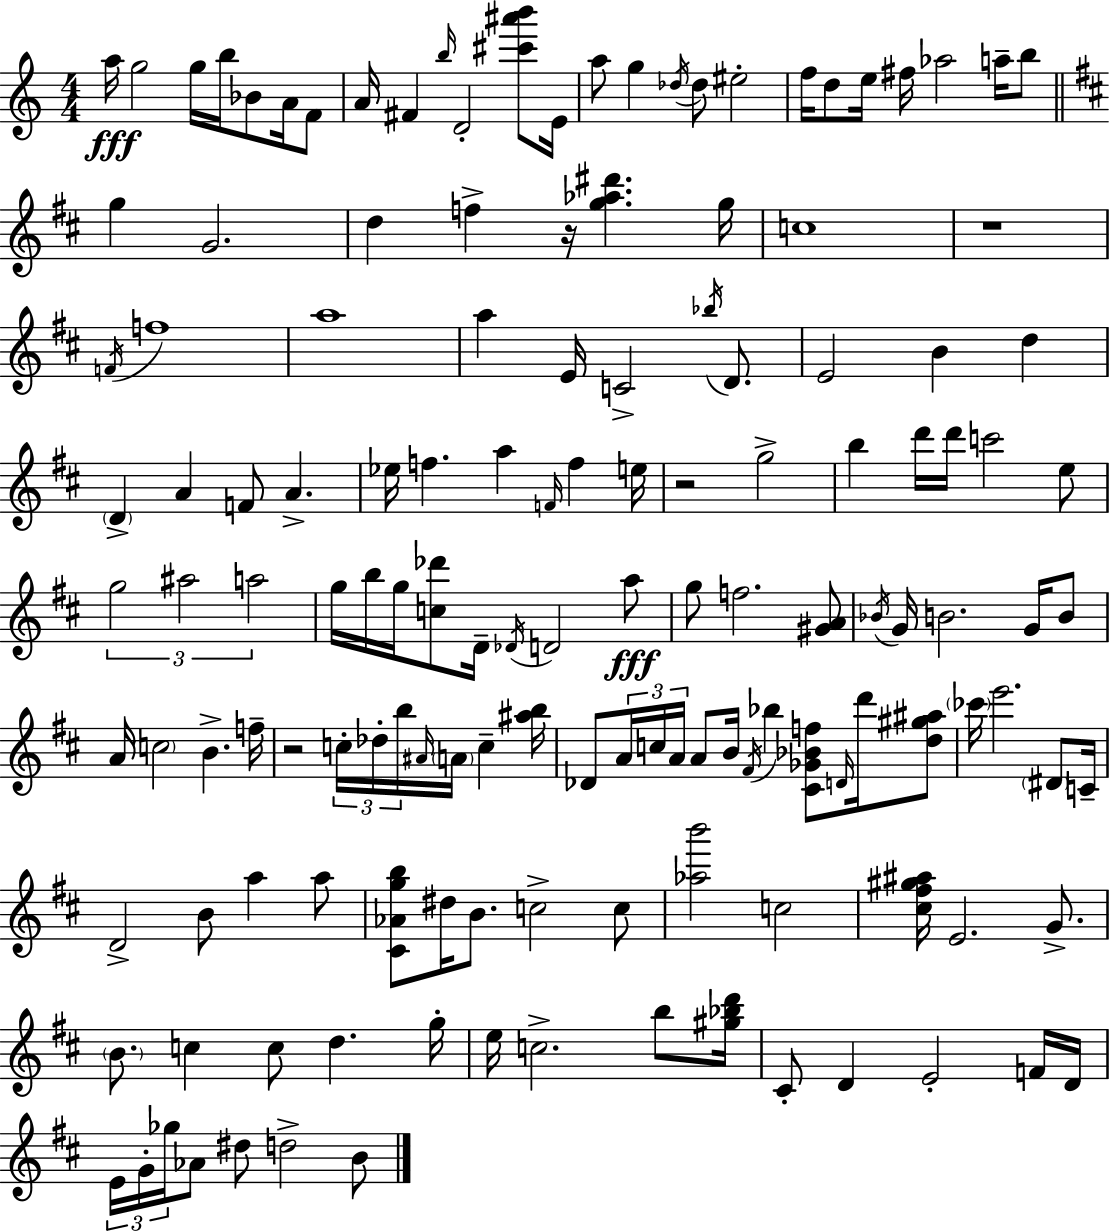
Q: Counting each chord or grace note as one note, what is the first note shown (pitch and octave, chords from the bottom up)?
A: A5